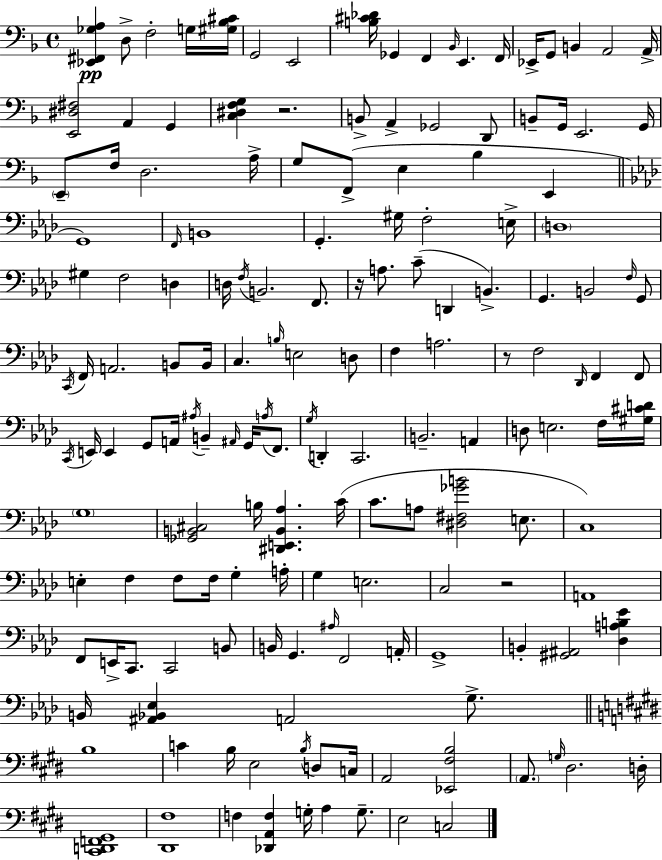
{
  \clef bass
  \time 4/4
  \defaultTimeSignature
  \key f \major
  <ees, fis, ges a>4\pp d8-> f2-. g16 <gis bes cis'>16 | g,2 e,2 | <b cis' des'>16 ges,4 f,4 \grace { bes,16 } e,4. f,16 | ees,16-> g,8 b,4 a,2 a,16-> | \break <e, dis fis>2 a,4 g,4 | <c dis f g>4 r2. | b,8-> a,4-> ges,2 d,8 | b,8-- g,16 e,2. g,16 | \break \parenthesize e,8-- f16 d2. a16-> | g8 f,8->( e4 bes4 e,4 | \bar "||" \break \key f \minor g,1) | \grace { f,16 } b,1 | g,4.-. gis16 f2-. e16-> | \parenthesize d1 | \break gis4 f2 d4 | d16 \acciaccatura { f16 } b,2. f,8. | r16 a8. c'8--( d,4 b,4.->) | g,4. b,2 \grace { f16 } g,8 | \break \acciaccatura { c,16 } f,16 a,2. b,8 b,16 | c4. \grace { b16 } e2 d8 | f4 a2. | r8 f2 \grace { des,16 } f,4 f,8 | \break \acciaccatura { c,16 } e,16 e,4 g,8 a,16 \acciaccatura { ais16 } b,4-- \grace { ais,16 } g,16 \acciaccatura { a16 } f,8. | \acciaccatura { g16 } d,4-. c,2. | b,2.-- a,4 | d8 e2. f16 <gis cis' d'>16 | \break \parenthesize g1 | <ges, b, cis>2 b16 <dis, e, b, aes>4. c'16( | c'8. a8 <dis fis ges' b'>2 e8. | c1) | \break e4-. f4 f8 f16 g4-. a16-. | g4 e2. | c2 r2 | a,1 | \break f,8 e,16-> c,8. c,2 b,8 | b,16 g,4. \grace { ais16 } f,2 a,16-. | g,1-> | b,4-. <gis, ais,>2 <des a b ees'>4 | \break b,16 <ais, bes, ees>4 a,2 g8.-> | \bar "||" \break \key e \major b1 | c'4 b16 e2 \acciaccatura { b16 } d8 c16 | a,2 <ees, fis b>2 | \parenthesize a,8. \grace { g16 } dis2. d16-. | \break <cis, d, f, gis,>1 | <dis, fis>1 | f4 <des, a, f>4 g16-. a4 g8.-- | e2 c2 | \break \bar "|."
}